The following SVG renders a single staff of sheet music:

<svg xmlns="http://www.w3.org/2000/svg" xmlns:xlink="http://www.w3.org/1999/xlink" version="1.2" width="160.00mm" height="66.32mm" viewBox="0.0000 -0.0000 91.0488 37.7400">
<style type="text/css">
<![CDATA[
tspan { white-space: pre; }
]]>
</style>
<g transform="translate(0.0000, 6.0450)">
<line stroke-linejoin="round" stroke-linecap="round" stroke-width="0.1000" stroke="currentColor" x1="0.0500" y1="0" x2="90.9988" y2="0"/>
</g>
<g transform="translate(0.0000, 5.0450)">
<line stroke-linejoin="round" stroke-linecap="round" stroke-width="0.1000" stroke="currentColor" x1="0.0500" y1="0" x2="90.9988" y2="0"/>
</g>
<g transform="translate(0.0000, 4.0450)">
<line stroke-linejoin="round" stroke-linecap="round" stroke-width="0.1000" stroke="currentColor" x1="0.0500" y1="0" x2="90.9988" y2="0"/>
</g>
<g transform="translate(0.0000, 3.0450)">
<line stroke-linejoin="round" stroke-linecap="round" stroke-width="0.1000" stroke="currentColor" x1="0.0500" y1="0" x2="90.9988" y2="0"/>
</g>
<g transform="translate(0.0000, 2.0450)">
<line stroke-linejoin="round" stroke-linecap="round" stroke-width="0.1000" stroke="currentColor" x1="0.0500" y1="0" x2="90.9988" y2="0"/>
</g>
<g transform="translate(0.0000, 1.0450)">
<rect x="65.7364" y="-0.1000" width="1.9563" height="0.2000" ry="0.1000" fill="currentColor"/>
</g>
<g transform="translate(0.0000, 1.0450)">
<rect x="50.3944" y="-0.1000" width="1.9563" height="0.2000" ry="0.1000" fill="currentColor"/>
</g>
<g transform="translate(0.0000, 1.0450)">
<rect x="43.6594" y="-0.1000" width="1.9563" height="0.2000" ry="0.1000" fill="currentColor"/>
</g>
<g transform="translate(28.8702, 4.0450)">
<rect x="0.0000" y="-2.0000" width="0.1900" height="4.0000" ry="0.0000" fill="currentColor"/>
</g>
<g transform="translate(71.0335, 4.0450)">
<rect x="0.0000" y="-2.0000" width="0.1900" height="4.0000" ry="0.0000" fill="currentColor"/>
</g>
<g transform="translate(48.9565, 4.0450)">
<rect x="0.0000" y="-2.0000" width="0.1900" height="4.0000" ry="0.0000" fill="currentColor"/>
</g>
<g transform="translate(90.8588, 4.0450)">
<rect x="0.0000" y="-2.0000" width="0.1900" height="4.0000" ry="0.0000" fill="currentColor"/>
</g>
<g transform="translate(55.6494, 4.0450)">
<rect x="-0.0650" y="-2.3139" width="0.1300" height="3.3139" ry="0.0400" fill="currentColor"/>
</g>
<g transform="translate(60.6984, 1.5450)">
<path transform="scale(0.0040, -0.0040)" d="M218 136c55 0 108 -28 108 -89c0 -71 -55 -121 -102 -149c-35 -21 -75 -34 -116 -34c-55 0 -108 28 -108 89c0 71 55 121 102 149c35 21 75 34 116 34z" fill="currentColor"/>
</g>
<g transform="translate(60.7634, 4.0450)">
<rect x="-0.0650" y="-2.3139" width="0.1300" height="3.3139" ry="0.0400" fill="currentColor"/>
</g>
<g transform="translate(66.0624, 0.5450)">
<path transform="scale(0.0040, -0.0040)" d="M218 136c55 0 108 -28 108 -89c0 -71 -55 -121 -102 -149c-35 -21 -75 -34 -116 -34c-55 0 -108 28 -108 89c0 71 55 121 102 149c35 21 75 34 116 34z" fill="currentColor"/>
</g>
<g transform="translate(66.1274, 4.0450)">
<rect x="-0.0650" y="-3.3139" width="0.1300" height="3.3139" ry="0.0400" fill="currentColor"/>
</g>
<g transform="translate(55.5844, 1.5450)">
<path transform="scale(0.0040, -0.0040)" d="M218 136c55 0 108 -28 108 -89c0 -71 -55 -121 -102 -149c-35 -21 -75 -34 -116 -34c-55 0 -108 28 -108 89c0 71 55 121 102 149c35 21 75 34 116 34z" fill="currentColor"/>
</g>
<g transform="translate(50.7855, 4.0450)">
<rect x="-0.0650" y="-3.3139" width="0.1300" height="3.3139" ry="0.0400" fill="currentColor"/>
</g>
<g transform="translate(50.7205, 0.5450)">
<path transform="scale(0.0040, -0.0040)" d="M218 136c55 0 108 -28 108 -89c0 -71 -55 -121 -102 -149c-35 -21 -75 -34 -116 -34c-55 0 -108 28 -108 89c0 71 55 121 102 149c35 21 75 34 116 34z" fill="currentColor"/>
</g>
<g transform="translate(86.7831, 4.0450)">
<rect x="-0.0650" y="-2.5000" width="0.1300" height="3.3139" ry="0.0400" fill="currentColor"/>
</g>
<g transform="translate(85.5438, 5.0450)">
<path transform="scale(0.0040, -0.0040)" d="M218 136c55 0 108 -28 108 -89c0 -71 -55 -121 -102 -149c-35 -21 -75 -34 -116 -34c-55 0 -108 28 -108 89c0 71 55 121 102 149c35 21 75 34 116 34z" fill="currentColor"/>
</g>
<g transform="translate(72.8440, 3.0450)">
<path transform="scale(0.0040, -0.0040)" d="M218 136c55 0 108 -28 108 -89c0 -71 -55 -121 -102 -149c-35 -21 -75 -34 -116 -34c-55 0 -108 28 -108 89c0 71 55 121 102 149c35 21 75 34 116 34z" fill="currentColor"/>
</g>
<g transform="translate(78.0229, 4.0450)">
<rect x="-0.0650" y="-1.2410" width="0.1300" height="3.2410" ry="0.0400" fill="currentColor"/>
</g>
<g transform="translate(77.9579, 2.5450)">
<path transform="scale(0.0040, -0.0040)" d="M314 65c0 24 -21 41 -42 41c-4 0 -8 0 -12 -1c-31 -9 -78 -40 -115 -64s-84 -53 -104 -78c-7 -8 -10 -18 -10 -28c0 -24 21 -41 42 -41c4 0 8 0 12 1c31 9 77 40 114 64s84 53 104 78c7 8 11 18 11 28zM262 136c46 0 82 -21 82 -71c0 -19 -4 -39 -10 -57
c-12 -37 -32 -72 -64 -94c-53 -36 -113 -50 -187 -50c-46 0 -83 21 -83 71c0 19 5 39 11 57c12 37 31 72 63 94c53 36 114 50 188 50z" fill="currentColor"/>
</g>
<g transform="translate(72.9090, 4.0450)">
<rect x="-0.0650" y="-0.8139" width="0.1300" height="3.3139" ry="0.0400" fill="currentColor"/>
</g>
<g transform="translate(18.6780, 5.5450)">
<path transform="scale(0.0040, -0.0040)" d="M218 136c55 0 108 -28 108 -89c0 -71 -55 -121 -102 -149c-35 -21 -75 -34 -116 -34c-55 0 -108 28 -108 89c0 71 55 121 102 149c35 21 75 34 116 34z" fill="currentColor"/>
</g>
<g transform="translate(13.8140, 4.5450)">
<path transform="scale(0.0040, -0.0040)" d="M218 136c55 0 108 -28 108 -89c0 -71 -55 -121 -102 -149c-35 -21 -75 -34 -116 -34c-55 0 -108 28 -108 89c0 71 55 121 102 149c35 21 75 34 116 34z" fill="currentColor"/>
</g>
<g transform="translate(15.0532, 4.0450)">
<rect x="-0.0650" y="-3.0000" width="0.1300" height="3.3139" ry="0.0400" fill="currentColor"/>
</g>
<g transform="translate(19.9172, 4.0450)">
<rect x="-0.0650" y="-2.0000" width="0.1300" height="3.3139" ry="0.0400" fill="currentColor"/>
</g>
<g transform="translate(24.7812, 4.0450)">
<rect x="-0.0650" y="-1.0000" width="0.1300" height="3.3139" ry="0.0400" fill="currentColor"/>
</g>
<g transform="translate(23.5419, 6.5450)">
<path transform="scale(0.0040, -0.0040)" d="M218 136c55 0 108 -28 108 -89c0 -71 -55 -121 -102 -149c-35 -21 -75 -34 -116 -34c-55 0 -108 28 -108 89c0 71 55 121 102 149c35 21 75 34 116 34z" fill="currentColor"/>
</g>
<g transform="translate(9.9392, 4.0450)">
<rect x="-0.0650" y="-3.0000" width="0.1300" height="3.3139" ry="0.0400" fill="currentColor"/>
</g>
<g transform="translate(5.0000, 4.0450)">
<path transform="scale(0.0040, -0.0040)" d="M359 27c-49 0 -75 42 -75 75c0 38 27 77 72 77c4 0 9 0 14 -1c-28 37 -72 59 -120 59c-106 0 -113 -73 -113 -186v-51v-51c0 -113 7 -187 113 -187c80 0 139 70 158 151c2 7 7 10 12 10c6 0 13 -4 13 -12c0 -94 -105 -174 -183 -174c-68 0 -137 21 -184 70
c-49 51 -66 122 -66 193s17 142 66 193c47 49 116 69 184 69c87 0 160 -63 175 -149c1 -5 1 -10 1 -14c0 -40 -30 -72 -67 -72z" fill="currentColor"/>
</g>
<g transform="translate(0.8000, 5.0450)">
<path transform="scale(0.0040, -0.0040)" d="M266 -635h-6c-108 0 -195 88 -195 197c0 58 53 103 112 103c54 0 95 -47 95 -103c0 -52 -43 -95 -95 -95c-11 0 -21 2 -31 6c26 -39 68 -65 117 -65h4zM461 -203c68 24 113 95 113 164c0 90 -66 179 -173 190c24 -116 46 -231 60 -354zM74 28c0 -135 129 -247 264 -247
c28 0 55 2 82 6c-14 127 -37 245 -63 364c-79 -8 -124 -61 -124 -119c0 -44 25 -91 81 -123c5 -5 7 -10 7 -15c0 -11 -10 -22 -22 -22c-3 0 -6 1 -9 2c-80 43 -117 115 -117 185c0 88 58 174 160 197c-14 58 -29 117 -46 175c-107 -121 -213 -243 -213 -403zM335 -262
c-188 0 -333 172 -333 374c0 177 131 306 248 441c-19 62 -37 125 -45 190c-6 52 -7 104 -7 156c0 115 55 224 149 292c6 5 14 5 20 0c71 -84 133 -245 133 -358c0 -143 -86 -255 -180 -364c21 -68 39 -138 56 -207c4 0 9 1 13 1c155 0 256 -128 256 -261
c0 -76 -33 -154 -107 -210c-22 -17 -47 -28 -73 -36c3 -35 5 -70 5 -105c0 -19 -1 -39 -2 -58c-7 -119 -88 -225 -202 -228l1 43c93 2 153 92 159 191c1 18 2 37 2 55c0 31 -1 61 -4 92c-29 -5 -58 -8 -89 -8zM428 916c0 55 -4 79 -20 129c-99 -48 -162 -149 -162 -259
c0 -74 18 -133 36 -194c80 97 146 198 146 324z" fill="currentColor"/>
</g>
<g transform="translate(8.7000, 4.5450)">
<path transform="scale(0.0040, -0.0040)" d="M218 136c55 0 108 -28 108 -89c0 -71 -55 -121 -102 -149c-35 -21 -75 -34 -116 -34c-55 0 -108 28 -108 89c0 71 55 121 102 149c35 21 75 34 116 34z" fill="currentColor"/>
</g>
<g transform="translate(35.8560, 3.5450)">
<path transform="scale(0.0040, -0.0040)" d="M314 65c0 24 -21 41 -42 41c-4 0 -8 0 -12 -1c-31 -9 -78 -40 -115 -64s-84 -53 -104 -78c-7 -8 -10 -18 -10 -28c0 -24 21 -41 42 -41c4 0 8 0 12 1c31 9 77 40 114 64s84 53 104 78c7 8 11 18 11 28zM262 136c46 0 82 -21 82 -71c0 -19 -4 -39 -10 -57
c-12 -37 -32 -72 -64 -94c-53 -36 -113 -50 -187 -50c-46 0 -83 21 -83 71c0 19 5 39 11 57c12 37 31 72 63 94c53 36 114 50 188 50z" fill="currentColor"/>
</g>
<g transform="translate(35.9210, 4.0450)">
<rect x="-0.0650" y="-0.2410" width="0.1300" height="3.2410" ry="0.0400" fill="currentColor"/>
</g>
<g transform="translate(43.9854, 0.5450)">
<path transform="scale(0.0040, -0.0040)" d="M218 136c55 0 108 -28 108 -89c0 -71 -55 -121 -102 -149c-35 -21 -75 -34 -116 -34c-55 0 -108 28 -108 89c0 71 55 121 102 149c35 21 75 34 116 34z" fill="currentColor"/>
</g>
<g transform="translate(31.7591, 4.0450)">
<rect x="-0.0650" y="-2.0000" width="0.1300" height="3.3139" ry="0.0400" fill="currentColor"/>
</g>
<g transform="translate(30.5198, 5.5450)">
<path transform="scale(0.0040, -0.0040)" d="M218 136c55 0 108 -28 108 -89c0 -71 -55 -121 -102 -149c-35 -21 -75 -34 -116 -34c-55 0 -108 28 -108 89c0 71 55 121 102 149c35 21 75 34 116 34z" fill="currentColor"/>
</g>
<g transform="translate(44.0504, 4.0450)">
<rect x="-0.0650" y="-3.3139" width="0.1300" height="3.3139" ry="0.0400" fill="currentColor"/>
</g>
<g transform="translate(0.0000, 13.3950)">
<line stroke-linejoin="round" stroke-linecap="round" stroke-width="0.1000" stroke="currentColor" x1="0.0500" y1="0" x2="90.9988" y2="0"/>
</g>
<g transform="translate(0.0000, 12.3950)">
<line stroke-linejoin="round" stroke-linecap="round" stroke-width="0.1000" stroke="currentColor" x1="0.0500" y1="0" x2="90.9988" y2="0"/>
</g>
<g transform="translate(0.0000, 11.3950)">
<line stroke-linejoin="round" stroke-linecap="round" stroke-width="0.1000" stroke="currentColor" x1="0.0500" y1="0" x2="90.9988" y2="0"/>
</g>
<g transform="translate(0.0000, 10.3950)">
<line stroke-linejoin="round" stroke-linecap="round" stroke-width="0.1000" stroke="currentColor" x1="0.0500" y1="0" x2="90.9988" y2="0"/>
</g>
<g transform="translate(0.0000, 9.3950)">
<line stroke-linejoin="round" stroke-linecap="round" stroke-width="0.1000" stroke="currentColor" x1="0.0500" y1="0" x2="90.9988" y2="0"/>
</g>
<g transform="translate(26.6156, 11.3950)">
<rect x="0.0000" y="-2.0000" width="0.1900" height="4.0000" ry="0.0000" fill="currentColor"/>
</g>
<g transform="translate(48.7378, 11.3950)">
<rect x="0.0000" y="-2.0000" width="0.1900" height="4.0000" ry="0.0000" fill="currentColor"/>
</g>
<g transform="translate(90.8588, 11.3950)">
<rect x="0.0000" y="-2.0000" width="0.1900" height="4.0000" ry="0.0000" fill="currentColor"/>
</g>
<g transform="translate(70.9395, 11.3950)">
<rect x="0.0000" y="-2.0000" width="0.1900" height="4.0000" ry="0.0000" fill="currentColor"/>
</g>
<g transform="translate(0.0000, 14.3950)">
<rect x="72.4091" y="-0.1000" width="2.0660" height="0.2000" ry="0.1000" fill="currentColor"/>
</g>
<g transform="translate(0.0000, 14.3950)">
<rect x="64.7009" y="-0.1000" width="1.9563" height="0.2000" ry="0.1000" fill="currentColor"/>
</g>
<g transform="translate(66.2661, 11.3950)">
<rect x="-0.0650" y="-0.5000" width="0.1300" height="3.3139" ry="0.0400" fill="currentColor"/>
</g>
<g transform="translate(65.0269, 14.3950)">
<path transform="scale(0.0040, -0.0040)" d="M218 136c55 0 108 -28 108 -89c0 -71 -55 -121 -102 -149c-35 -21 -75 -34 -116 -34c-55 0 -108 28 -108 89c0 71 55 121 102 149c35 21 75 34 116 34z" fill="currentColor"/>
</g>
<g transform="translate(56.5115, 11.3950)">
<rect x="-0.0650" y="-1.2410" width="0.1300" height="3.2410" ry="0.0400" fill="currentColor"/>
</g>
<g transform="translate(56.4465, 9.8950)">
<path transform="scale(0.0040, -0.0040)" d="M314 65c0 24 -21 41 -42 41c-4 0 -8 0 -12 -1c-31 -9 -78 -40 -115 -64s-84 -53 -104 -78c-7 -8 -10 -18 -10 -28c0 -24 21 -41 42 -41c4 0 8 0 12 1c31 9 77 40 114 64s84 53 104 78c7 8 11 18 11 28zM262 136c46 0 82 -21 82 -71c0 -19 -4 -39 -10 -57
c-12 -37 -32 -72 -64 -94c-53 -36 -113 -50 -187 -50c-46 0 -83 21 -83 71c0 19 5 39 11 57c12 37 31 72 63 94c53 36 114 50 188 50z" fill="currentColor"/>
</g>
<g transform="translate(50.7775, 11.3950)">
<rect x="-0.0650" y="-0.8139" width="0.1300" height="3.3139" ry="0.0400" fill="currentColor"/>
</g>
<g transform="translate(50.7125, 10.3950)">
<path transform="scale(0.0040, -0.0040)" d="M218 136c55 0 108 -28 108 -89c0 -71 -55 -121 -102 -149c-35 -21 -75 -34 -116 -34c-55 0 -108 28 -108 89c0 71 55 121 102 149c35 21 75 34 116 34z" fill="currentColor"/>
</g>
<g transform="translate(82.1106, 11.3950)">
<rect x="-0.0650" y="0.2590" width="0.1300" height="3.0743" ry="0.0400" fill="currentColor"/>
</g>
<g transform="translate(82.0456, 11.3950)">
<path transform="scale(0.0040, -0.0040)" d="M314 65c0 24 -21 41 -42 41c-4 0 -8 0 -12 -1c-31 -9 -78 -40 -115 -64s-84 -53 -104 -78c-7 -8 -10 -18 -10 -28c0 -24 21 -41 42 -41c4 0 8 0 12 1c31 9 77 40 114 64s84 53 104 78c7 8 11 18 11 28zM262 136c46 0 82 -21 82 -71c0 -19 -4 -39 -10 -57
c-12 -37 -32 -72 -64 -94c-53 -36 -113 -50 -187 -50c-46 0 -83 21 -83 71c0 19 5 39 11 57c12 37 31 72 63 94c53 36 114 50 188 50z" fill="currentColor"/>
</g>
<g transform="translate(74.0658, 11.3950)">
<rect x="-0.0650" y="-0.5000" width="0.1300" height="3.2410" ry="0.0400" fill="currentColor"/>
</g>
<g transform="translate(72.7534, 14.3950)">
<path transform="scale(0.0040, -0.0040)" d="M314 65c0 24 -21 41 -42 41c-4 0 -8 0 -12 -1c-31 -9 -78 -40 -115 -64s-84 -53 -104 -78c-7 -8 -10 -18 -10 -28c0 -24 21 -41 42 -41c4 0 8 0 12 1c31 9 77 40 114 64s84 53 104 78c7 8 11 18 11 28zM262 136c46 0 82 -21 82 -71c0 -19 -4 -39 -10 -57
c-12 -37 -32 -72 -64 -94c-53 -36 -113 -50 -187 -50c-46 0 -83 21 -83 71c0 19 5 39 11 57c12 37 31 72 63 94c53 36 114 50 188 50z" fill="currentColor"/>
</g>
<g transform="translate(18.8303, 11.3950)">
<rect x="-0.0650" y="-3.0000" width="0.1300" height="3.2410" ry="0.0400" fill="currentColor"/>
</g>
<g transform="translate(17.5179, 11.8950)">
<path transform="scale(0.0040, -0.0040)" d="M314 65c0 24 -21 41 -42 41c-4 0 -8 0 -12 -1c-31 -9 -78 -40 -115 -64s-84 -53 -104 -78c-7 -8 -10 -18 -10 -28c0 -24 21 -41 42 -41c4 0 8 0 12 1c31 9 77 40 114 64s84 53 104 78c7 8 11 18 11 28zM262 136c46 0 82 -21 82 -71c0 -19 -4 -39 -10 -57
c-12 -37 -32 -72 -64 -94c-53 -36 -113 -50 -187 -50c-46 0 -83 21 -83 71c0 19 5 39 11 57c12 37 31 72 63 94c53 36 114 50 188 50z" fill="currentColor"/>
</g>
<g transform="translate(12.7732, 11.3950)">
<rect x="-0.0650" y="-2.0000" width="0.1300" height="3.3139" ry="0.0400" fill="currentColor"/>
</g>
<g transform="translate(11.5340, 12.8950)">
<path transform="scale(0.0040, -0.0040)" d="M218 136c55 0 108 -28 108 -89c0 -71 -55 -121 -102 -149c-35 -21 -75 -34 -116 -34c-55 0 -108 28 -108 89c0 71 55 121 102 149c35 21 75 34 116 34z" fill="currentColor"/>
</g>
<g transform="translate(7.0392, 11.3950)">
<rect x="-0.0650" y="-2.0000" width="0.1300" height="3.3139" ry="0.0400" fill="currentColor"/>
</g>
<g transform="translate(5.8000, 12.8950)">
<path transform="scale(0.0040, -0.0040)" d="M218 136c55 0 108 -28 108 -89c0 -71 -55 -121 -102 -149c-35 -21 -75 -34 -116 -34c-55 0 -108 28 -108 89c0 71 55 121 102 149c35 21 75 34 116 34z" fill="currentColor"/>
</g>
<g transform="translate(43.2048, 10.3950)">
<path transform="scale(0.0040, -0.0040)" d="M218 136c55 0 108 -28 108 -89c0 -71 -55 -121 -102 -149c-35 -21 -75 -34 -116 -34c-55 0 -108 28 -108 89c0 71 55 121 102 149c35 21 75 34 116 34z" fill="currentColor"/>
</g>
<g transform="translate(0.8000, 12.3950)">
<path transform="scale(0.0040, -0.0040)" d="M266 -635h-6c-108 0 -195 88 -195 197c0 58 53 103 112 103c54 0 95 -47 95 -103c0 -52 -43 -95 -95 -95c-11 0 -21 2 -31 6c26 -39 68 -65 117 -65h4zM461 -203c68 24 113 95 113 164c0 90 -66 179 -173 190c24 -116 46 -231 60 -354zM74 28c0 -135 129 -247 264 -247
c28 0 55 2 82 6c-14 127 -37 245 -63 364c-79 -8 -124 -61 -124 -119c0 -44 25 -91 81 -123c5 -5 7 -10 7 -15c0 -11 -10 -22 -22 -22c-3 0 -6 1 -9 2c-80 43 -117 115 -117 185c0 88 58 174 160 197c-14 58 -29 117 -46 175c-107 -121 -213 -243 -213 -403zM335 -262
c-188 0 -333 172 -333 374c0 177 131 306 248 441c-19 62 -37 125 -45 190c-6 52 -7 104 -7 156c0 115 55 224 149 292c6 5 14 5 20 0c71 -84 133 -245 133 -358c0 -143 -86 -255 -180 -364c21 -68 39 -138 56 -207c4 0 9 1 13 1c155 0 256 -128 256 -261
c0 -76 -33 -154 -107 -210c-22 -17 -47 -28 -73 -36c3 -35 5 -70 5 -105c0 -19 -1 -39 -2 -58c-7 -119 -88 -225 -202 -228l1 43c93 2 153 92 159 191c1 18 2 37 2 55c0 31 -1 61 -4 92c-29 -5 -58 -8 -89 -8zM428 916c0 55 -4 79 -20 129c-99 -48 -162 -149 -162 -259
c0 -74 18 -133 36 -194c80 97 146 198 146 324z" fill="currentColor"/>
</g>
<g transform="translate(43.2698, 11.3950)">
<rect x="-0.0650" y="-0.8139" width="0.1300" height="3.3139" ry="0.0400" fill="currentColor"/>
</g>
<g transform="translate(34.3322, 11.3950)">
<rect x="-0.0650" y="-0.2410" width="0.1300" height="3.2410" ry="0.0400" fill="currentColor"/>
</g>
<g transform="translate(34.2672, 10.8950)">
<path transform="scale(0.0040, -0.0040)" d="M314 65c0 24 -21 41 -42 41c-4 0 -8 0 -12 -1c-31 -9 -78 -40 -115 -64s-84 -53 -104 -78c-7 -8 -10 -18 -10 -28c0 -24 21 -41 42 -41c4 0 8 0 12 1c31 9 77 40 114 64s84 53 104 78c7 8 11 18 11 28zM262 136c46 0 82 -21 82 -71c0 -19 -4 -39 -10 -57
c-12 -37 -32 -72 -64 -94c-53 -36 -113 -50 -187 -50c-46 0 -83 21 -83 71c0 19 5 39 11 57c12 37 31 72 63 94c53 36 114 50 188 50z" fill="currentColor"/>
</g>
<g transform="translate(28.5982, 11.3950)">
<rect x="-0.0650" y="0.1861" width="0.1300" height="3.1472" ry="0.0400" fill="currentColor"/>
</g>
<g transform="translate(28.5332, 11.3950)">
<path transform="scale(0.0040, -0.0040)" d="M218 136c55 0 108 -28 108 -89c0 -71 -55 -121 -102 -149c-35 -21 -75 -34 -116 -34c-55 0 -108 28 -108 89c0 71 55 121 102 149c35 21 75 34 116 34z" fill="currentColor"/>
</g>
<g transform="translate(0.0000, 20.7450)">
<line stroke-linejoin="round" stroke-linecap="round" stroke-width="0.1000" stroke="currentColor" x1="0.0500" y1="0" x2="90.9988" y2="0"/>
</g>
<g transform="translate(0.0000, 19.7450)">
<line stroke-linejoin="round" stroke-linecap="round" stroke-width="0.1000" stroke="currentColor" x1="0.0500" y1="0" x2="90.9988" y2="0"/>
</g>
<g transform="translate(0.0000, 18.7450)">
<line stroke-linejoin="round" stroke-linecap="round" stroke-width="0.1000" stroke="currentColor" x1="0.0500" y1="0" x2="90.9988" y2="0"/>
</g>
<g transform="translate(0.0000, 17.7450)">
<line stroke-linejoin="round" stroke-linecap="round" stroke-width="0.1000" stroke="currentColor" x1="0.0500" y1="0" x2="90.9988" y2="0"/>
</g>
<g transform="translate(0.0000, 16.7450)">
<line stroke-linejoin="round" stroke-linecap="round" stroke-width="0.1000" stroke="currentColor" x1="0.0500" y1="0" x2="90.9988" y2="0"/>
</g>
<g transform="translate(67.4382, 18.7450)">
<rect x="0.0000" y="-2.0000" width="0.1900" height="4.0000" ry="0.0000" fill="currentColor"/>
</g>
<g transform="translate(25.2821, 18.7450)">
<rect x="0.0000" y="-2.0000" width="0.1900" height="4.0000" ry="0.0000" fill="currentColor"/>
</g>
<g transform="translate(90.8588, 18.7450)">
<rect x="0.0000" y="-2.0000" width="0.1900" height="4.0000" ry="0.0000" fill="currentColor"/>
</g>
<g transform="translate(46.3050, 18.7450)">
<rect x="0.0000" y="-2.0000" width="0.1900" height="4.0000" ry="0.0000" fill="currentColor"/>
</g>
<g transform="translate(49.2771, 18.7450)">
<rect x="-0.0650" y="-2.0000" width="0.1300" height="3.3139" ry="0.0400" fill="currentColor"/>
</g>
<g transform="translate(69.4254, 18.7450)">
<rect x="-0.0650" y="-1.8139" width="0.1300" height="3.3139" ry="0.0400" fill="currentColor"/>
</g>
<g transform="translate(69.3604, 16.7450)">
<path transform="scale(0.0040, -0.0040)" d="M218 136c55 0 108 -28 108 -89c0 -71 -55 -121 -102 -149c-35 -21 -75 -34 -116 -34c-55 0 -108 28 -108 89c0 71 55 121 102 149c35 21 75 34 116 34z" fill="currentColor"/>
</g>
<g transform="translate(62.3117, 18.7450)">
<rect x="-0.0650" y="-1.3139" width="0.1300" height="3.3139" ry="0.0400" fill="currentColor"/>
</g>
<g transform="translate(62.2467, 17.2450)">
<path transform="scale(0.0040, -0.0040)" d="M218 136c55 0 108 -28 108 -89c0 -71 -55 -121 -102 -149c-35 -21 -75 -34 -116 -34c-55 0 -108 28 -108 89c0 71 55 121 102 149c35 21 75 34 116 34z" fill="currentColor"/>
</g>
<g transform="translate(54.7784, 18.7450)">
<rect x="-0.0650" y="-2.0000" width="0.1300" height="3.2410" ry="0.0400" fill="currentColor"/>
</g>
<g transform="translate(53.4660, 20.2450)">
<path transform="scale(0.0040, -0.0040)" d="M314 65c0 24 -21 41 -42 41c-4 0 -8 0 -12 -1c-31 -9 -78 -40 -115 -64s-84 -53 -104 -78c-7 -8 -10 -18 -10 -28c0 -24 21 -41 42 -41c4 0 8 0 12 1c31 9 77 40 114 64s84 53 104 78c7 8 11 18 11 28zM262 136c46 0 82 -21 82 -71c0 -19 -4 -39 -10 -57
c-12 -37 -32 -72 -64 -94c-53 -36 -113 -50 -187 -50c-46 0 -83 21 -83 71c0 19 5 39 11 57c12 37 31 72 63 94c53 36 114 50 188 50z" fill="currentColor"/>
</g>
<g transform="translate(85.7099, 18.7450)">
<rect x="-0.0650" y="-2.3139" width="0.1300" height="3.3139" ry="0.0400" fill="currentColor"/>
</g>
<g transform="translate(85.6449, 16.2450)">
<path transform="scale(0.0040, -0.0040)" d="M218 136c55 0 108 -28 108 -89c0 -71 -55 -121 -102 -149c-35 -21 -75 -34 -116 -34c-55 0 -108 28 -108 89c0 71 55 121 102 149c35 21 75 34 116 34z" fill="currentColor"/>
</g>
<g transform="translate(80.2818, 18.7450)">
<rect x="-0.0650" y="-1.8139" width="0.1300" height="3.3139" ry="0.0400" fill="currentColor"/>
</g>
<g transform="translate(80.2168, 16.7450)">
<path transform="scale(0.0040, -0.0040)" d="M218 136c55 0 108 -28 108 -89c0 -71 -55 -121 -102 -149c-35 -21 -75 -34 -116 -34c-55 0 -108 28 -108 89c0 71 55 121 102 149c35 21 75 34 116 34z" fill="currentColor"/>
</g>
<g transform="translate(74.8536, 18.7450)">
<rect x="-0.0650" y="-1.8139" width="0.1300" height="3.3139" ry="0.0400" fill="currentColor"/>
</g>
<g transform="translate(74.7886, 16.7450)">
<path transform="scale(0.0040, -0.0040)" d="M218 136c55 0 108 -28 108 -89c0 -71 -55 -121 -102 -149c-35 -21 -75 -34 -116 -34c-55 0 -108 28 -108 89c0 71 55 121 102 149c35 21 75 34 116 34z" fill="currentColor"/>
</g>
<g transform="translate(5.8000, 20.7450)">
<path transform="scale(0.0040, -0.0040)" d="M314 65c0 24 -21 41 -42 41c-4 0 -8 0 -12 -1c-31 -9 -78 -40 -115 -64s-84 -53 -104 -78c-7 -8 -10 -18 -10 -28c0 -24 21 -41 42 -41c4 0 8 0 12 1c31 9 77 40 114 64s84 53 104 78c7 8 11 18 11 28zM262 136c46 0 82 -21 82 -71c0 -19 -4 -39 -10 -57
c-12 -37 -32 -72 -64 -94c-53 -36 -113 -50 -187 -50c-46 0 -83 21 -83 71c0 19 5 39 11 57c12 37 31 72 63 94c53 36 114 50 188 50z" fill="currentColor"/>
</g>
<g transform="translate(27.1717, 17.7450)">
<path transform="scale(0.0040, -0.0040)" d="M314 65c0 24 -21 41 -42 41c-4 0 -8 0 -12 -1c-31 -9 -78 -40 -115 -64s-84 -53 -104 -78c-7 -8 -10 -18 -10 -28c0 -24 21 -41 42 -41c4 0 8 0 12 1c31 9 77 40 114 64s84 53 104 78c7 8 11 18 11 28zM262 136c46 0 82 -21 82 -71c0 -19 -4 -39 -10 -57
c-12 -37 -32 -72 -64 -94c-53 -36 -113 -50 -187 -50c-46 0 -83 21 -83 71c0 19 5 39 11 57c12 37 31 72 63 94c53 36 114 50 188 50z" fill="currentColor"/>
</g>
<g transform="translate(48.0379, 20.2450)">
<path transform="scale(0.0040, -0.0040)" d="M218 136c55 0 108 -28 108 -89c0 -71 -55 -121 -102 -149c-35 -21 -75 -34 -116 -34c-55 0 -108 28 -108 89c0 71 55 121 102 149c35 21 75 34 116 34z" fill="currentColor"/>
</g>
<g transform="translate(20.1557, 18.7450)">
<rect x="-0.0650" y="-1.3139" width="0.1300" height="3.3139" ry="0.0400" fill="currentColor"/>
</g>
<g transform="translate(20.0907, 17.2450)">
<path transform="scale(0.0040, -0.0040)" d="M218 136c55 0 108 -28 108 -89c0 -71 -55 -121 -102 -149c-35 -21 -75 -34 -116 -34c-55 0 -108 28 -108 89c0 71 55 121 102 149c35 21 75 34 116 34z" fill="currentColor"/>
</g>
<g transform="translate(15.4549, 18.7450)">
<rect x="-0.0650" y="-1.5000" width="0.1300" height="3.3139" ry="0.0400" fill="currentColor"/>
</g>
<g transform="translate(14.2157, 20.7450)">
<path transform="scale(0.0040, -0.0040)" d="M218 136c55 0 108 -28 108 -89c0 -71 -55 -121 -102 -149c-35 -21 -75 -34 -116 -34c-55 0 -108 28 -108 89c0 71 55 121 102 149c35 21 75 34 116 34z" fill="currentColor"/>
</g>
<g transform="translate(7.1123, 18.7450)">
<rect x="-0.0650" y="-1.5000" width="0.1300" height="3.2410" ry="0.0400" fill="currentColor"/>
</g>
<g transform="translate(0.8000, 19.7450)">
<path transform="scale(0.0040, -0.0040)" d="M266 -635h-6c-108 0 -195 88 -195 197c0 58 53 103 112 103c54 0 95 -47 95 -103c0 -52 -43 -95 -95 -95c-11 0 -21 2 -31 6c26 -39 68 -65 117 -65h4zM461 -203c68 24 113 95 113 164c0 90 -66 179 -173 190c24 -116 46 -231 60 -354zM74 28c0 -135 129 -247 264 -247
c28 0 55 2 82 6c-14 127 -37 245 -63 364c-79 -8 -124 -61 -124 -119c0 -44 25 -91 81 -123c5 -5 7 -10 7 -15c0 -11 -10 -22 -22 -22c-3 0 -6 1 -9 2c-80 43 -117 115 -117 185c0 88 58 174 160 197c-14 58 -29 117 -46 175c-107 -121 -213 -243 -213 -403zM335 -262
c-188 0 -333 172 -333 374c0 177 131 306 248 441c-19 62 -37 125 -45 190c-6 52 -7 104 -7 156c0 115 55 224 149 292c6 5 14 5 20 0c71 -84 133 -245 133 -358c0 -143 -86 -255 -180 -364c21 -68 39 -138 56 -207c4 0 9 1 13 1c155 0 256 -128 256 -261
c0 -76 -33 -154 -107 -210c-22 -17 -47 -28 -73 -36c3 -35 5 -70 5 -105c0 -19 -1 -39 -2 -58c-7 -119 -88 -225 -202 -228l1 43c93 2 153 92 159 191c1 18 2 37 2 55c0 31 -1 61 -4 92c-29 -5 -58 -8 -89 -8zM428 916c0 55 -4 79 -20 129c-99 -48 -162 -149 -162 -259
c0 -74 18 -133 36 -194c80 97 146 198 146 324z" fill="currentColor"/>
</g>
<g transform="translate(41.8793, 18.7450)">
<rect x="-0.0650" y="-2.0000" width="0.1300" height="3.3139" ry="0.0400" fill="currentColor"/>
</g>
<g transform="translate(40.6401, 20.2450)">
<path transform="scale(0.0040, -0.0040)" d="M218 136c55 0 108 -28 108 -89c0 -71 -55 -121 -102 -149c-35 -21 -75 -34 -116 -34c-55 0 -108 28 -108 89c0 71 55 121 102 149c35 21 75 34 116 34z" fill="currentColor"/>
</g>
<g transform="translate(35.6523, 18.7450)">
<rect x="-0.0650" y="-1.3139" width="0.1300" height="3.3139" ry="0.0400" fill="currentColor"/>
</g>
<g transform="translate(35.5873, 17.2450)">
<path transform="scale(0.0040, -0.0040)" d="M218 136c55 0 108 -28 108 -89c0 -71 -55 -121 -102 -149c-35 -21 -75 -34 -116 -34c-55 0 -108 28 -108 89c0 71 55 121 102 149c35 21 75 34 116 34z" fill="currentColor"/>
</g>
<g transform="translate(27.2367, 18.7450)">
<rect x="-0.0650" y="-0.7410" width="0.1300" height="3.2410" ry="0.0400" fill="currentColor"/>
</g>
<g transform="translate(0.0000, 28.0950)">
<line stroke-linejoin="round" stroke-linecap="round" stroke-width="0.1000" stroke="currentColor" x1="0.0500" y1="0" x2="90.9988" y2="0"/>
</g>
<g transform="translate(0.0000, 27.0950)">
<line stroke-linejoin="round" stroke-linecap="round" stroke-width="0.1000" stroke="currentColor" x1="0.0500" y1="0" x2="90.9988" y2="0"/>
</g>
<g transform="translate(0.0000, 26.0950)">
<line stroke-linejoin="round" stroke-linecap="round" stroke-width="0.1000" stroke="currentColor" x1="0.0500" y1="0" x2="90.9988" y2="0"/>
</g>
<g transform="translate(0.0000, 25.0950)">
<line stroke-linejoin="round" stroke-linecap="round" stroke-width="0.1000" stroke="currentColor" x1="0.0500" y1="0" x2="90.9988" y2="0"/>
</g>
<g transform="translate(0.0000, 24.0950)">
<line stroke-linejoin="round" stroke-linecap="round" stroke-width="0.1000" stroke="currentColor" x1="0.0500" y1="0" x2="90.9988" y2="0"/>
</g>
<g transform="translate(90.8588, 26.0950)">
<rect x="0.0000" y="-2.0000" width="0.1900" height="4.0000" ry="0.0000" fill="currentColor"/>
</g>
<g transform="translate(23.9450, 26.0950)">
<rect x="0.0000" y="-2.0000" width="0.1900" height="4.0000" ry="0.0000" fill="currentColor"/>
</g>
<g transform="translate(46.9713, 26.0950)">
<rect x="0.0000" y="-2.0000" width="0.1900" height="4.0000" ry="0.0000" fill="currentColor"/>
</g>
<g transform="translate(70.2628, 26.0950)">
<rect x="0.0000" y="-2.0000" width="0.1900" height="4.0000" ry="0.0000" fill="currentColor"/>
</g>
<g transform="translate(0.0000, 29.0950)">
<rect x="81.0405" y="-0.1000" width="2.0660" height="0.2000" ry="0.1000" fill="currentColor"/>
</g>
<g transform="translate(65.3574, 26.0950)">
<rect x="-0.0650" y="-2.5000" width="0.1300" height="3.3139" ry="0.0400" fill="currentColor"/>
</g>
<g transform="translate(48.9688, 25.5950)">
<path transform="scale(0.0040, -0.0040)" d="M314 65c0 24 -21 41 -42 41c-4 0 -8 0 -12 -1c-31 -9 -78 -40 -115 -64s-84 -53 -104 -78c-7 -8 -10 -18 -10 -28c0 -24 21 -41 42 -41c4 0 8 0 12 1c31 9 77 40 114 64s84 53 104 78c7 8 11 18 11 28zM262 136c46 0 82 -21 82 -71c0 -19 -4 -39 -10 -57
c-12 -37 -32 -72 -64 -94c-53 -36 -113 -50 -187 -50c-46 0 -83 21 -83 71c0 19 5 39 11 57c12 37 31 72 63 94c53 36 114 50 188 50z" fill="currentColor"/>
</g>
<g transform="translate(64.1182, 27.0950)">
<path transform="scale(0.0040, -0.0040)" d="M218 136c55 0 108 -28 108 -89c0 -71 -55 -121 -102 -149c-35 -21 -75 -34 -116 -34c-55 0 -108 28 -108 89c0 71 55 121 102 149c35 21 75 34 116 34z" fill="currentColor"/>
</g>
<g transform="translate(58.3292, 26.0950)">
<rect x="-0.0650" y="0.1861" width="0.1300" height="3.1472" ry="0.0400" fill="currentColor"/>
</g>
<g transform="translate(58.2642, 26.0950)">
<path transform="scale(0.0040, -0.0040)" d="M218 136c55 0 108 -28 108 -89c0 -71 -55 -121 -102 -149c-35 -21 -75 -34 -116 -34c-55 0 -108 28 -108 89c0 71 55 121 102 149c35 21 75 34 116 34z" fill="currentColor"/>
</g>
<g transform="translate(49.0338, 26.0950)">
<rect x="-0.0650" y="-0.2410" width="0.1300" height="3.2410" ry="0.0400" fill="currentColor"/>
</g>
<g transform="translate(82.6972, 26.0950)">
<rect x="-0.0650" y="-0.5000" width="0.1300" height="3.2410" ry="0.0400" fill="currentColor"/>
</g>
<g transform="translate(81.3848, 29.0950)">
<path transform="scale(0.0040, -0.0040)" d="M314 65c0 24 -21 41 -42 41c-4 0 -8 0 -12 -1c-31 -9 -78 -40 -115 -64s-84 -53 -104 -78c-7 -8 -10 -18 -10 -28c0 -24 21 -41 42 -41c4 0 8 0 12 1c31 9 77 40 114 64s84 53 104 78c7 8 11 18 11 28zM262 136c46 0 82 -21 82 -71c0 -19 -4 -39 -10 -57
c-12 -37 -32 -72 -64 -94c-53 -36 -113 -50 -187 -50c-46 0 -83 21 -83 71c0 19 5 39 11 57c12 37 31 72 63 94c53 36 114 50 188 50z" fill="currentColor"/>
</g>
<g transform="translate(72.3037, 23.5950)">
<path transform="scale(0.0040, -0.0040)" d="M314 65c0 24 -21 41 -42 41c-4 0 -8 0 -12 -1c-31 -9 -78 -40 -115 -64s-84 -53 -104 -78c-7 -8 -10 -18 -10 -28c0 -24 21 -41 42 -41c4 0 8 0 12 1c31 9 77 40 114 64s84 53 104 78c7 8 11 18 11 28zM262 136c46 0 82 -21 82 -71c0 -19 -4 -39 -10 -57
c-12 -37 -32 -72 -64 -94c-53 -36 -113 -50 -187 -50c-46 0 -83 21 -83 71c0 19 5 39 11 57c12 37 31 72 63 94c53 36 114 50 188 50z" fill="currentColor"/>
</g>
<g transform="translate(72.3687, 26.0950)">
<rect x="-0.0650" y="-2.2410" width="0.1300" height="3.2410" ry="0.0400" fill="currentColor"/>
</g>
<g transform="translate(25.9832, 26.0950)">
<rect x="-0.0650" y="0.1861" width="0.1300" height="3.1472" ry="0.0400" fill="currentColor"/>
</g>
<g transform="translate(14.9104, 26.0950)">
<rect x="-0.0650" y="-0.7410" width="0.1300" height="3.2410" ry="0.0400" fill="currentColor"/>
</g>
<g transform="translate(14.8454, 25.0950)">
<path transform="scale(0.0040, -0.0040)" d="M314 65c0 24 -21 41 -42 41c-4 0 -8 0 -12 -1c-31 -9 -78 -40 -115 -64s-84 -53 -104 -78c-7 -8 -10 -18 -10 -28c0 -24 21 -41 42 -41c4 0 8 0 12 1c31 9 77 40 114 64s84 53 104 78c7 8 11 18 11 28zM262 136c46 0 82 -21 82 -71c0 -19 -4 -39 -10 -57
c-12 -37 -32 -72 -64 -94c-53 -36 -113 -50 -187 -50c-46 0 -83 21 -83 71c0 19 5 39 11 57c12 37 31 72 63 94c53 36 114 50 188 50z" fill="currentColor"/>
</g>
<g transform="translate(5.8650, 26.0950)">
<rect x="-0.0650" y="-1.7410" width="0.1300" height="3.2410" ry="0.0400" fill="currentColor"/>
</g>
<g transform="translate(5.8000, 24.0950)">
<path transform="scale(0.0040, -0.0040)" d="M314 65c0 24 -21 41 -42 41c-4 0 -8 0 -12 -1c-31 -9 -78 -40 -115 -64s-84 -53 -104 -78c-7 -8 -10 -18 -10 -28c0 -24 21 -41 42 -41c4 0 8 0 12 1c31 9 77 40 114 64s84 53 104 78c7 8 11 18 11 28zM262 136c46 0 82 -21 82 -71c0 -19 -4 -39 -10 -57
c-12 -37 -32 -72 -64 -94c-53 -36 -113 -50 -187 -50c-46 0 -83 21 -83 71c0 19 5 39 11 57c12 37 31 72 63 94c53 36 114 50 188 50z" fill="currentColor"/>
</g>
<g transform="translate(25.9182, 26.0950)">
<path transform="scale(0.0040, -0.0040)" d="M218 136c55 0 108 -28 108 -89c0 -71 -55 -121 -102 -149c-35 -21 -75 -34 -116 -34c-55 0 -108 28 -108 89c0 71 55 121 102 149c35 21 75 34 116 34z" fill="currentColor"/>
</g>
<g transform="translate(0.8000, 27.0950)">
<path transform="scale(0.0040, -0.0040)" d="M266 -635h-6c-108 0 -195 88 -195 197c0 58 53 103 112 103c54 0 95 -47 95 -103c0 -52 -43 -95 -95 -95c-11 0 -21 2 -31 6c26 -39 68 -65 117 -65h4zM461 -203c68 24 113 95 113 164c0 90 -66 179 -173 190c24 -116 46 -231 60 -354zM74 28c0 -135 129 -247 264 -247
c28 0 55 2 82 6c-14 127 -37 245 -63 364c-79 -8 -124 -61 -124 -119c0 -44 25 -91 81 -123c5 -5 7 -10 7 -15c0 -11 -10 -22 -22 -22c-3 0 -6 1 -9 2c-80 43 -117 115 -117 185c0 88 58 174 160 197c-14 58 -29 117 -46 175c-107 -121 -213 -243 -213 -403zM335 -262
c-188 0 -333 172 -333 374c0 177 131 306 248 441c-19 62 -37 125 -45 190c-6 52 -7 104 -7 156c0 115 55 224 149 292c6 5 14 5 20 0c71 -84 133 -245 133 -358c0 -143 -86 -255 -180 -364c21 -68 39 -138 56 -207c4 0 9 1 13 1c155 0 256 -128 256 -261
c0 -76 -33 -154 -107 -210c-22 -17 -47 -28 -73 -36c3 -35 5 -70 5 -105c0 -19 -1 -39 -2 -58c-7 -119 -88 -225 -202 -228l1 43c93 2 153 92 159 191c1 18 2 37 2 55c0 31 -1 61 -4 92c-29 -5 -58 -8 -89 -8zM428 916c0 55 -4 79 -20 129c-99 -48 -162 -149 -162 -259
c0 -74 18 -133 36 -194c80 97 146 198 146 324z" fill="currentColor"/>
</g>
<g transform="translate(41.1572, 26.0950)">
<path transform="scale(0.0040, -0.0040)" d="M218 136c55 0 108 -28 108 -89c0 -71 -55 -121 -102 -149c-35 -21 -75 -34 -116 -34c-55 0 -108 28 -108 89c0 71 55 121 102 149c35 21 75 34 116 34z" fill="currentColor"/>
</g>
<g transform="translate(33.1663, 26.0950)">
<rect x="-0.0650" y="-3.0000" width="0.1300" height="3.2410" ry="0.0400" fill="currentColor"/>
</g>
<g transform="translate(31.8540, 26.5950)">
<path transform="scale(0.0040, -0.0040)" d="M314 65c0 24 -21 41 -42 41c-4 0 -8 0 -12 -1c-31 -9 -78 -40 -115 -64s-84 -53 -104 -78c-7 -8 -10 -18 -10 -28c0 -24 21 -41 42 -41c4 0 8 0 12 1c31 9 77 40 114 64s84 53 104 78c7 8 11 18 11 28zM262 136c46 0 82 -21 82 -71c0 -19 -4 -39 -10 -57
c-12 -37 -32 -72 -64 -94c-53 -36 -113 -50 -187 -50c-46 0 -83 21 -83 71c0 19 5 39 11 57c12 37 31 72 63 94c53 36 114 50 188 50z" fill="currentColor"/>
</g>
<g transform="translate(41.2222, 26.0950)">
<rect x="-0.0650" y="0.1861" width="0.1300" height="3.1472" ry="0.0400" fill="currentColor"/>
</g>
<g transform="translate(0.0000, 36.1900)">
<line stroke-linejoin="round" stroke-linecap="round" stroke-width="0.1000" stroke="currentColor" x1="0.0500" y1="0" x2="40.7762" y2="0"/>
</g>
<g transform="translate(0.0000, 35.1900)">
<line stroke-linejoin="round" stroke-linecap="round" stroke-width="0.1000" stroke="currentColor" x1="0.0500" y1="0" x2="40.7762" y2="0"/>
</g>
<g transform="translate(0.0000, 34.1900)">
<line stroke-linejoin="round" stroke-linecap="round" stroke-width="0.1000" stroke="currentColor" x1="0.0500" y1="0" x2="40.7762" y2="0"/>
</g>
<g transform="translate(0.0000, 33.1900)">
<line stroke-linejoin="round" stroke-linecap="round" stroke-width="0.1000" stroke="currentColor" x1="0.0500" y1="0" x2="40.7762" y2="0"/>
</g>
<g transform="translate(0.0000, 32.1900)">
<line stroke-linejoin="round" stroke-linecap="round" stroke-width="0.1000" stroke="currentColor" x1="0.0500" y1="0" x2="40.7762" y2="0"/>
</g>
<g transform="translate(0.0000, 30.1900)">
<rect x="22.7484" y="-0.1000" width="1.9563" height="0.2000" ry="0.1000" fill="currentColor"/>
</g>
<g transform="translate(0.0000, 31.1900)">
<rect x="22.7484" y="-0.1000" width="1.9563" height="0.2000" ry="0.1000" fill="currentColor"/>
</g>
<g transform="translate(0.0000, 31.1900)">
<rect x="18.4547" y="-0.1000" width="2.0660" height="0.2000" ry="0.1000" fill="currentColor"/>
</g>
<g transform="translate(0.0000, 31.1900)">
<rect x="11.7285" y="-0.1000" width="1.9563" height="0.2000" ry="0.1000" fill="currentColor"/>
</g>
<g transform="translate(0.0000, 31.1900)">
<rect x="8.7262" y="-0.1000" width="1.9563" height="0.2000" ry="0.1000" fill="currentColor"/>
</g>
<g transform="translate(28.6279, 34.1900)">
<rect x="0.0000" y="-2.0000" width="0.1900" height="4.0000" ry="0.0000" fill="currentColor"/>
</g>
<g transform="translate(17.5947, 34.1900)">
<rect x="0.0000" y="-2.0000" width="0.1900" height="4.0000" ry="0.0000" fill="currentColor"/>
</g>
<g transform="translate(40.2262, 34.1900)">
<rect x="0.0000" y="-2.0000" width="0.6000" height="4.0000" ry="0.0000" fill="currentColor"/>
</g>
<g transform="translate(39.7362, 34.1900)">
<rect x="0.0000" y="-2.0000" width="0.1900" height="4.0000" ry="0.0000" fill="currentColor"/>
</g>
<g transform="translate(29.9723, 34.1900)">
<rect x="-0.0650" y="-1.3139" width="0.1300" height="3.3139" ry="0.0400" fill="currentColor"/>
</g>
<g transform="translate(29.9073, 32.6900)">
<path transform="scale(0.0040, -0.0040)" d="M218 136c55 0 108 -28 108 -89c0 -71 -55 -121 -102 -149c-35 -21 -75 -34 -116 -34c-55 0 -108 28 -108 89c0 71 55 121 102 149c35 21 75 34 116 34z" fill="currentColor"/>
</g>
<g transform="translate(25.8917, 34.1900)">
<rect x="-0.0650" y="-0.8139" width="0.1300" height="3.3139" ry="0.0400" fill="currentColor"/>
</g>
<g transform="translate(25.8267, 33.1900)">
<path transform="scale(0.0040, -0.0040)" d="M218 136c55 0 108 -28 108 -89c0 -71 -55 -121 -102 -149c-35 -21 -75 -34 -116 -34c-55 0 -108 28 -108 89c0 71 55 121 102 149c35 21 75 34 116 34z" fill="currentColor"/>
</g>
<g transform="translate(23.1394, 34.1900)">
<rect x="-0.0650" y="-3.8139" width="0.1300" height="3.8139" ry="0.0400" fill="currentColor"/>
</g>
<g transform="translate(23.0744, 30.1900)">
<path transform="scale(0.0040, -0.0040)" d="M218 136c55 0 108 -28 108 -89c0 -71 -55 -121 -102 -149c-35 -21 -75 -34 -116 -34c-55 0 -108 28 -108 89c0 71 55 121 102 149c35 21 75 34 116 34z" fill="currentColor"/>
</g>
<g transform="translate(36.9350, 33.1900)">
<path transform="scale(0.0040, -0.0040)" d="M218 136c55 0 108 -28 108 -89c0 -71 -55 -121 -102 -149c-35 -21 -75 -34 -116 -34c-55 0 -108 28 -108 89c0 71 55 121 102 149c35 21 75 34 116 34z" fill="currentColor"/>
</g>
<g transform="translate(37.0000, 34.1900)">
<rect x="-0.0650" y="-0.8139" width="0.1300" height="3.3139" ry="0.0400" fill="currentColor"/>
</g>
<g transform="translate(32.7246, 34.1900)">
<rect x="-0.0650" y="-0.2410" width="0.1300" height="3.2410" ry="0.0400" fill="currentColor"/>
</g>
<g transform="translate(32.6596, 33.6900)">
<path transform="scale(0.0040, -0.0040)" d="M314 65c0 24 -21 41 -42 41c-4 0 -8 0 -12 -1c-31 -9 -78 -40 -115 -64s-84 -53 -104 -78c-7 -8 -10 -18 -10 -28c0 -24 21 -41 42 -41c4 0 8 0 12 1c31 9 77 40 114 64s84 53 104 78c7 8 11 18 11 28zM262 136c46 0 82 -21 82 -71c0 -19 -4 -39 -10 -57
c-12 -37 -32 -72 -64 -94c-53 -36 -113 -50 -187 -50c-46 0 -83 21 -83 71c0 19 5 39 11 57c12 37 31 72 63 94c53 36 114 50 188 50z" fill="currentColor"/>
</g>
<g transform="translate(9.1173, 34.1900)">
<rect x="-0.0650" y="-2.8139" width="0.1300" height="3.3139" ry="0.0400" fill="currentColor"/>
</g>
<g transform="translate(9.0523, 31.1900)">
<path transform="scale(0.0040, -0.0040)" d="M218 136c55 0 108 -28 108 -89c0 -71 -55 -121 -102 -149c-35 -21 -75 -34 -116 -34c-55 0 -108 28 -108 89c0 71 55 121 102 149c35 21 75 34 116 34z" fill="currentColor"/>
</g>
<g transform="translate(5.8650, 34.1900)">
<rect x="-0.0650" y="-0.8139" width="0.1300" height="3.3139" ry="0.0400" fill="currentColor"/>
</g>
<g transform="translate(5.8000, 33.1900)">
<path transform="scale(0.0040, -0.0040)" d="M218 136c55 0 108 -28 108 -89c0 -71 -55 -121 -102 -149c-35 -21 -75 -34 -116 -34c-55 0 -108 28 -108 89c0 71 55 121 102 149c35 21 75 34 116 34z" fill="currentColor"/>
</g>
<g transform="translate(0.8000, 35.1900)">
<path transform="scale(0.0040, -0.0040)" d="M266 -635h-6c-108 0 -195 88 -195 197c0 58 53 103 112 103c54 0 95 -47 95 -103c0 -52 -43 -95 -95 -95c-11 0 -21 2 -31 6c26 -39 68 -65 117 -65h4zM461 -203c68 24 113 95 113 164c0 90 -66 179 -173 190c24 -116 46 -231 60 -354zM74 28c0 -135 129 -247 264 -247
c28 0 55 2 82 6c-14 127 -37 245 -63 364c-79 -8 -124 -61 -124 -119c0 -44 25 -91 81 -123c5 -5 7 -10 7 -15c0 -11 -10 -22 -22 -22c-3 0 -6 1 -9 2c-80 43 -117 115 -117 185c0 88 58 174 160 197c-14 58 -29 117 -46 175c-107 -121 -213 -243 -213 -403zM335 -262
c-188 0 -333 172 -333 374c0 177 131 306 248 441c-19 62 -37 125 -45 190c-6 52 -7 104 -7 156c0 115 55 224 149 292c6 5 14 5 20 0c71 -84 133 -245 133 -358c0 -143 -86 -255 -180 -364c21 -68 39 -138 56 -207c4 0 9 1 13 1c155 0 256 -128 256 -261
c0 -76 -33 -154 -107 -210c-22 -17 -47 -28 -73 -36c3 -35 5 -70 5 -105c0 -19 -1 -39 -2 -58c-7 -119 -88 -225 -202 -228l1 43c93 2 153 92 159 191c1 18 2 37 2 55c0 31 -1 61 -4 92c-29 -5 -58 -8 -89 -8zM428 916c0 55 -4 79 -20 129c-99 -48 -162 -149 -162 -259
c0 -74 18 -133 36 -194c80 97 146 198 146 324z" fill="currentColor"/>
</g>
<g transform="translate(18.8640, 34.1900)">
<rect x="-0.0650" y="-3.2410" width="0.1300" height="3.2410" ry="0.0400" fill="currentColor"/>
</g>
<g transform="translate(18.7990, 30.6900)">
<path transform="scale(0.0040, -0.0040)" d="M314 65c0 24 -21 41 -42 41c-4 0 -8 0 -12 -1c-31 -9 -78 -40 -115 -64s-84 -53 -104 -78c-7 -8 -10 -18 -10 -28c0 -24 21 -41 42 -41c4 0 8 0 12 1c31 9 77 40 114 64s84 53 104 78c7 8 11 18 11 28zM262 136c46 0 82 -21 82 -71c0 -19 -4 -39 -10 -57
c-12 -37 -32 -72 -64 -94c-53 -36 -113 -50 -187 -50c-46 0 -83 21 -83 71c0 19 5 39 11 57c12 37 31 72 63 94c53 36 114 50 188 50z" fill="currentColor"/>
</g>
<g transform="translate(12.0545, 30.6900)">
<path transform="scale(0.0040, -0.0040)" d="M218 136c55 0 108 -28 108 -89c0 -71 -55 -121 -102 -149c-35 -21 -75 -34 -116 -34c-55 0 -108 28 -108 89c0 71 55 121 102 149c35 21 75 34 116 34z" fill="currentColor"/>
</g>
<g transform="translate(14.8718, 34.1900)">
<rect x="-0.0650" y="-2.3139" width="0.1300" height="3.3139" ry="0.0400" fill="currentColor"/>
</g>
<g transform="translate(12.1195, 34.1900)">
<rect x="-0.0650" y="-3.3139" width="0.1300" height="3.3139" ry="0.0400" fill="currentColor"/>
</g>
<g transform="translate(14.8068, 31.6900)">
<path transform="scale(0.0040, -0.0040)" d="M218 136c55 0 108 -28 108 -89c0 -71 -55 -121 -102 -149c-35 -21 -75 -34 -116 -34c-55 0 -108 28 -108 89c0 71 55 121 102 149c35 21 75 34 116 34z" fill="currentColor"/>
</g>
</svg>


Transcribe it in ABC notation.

X:1
T:
M:C
L:1/8
K:C
A2 A2 F2 D2 | F2 c4 b2 | b2 g2 g2 b2 | d2 e4 G2 |
F2 F2 A4 | B2 c4 d2 | d2 e4 C2 | C4 B4 |
E4 E2 e2 | d4 e2 F2 | F2 F4 e2 | f2 f2 f2 g2 |
f4 d4 | B2 A4 B2 | c4 B2 G2 | g4 C4 |
d2 a2 b2 g2 | b4 c'2 d2 | e2 c4 d2 |]